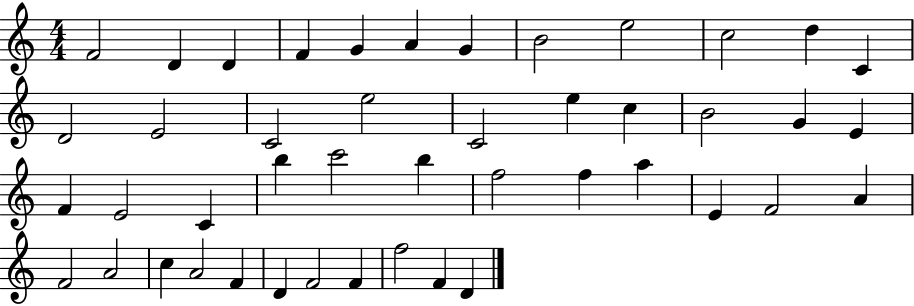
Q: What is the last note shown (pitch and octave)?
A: D4